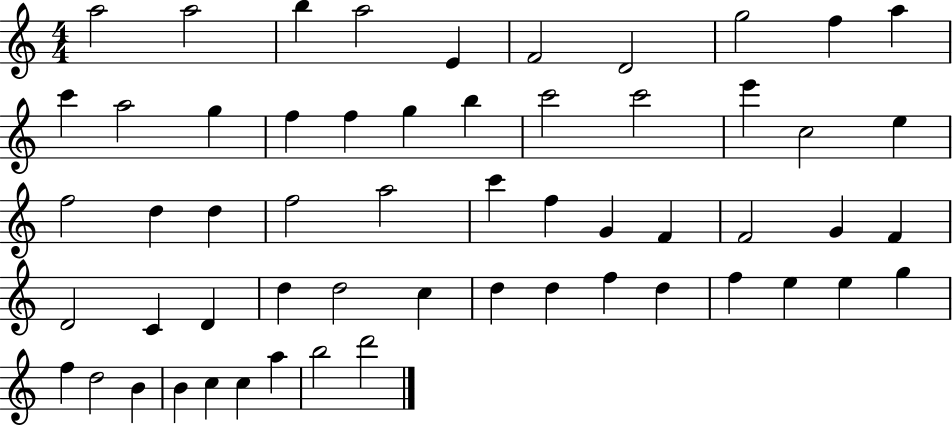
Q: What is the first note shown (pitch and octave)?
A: A5